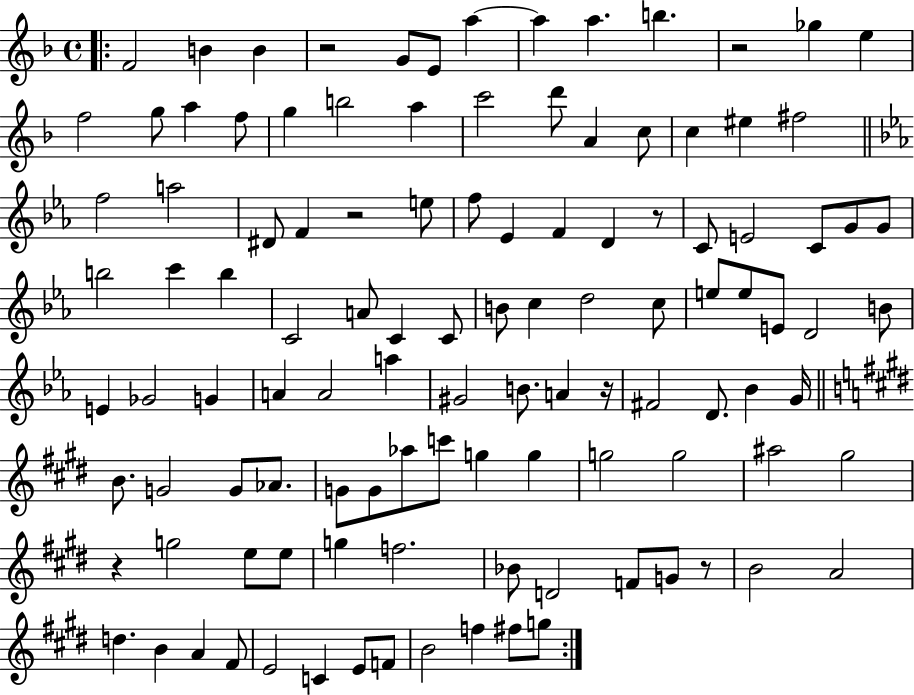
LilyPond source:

{
  \clef treble
  \time 4/4
  \defaultTimeSignature
  \key f \major
  \repeat volta 2 { \bar ".|:" f'2 b'4 b'4 | r2 g'8 e'8 a''4~ | a''4 a''4. b''4. | r2 ges''4 e''4 | \break f''2 g''8 a''4 f''8 | g''4 b''2 a''4 | c'''2 d'''8 a'4 c''8 | c''4 eis''4 fis''2 | \break \bar "||" \break \key c \minor f''2 a''2 | dis'8 f'4 r2 e''8 | f''8 ees'4 f'4 d'4 r8 | c'8 e'2 c'8 g'8 g'8 | \break b''2 c'''4 b''4 | c'2 a'8 c'4 c'8 | b'8 c''4 d''2 c''8 | e''8 e''8 e'8 d'2 b'8 | \break e'4 ges'2 g'4 | a'4 a'2 a''4 | gis'2 b'8. a'4 r16 | fis'2 d'8. bes'4 g'16 | \break \bar "||" \break \key e \major b'8. g'2 g'8 aes'8. | g'8 g'8 aes''8 c'''8 g''4 g''4 | g''2 g''2 | ais''2 gis''2 | \break r4 g''2 e''8 e''8 | g''4 f''2. | bes'8 d'2 f'8 g'8 r8 | b'2 a'2 | \break d''4. b'4 a'4 fis'8 | e'2 c'4 e'8 f'8 | b'2 f''4 fis''8 g''8 | }
}